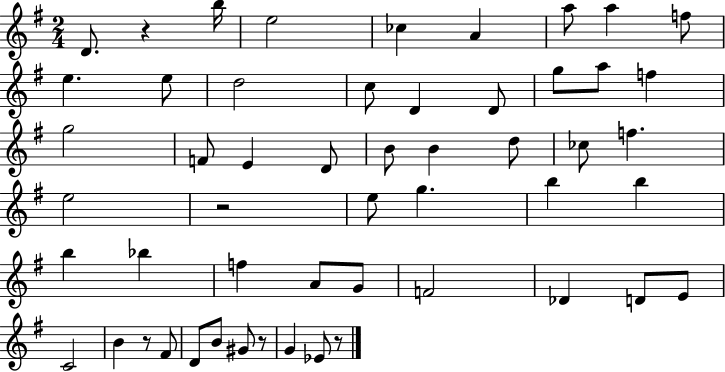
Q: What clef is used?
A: treble